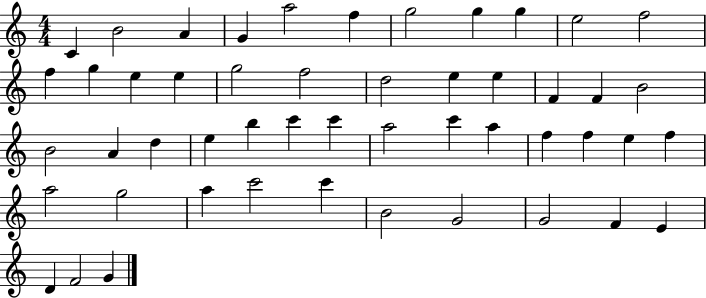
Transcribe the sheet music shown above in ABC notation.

X:1
T:
M:4/4
L:1/8
K:C
C2 B4 A2 | G2 a4 f2 | g4 g2 g2 | e4 f4 |
f2 g2 e2 e2 | g4 f4 | d4 e2 e2 | F2 F2 B4 |
B4 A2 d2 | e2 b2 c'2 c'2 | a4 c'2 a2 | f2 f2 e2 f2 |
a4 g4 | a2 c'4 c'2 | B4 G4 | G4 F2 E2 |
D2 F4 G2 |]